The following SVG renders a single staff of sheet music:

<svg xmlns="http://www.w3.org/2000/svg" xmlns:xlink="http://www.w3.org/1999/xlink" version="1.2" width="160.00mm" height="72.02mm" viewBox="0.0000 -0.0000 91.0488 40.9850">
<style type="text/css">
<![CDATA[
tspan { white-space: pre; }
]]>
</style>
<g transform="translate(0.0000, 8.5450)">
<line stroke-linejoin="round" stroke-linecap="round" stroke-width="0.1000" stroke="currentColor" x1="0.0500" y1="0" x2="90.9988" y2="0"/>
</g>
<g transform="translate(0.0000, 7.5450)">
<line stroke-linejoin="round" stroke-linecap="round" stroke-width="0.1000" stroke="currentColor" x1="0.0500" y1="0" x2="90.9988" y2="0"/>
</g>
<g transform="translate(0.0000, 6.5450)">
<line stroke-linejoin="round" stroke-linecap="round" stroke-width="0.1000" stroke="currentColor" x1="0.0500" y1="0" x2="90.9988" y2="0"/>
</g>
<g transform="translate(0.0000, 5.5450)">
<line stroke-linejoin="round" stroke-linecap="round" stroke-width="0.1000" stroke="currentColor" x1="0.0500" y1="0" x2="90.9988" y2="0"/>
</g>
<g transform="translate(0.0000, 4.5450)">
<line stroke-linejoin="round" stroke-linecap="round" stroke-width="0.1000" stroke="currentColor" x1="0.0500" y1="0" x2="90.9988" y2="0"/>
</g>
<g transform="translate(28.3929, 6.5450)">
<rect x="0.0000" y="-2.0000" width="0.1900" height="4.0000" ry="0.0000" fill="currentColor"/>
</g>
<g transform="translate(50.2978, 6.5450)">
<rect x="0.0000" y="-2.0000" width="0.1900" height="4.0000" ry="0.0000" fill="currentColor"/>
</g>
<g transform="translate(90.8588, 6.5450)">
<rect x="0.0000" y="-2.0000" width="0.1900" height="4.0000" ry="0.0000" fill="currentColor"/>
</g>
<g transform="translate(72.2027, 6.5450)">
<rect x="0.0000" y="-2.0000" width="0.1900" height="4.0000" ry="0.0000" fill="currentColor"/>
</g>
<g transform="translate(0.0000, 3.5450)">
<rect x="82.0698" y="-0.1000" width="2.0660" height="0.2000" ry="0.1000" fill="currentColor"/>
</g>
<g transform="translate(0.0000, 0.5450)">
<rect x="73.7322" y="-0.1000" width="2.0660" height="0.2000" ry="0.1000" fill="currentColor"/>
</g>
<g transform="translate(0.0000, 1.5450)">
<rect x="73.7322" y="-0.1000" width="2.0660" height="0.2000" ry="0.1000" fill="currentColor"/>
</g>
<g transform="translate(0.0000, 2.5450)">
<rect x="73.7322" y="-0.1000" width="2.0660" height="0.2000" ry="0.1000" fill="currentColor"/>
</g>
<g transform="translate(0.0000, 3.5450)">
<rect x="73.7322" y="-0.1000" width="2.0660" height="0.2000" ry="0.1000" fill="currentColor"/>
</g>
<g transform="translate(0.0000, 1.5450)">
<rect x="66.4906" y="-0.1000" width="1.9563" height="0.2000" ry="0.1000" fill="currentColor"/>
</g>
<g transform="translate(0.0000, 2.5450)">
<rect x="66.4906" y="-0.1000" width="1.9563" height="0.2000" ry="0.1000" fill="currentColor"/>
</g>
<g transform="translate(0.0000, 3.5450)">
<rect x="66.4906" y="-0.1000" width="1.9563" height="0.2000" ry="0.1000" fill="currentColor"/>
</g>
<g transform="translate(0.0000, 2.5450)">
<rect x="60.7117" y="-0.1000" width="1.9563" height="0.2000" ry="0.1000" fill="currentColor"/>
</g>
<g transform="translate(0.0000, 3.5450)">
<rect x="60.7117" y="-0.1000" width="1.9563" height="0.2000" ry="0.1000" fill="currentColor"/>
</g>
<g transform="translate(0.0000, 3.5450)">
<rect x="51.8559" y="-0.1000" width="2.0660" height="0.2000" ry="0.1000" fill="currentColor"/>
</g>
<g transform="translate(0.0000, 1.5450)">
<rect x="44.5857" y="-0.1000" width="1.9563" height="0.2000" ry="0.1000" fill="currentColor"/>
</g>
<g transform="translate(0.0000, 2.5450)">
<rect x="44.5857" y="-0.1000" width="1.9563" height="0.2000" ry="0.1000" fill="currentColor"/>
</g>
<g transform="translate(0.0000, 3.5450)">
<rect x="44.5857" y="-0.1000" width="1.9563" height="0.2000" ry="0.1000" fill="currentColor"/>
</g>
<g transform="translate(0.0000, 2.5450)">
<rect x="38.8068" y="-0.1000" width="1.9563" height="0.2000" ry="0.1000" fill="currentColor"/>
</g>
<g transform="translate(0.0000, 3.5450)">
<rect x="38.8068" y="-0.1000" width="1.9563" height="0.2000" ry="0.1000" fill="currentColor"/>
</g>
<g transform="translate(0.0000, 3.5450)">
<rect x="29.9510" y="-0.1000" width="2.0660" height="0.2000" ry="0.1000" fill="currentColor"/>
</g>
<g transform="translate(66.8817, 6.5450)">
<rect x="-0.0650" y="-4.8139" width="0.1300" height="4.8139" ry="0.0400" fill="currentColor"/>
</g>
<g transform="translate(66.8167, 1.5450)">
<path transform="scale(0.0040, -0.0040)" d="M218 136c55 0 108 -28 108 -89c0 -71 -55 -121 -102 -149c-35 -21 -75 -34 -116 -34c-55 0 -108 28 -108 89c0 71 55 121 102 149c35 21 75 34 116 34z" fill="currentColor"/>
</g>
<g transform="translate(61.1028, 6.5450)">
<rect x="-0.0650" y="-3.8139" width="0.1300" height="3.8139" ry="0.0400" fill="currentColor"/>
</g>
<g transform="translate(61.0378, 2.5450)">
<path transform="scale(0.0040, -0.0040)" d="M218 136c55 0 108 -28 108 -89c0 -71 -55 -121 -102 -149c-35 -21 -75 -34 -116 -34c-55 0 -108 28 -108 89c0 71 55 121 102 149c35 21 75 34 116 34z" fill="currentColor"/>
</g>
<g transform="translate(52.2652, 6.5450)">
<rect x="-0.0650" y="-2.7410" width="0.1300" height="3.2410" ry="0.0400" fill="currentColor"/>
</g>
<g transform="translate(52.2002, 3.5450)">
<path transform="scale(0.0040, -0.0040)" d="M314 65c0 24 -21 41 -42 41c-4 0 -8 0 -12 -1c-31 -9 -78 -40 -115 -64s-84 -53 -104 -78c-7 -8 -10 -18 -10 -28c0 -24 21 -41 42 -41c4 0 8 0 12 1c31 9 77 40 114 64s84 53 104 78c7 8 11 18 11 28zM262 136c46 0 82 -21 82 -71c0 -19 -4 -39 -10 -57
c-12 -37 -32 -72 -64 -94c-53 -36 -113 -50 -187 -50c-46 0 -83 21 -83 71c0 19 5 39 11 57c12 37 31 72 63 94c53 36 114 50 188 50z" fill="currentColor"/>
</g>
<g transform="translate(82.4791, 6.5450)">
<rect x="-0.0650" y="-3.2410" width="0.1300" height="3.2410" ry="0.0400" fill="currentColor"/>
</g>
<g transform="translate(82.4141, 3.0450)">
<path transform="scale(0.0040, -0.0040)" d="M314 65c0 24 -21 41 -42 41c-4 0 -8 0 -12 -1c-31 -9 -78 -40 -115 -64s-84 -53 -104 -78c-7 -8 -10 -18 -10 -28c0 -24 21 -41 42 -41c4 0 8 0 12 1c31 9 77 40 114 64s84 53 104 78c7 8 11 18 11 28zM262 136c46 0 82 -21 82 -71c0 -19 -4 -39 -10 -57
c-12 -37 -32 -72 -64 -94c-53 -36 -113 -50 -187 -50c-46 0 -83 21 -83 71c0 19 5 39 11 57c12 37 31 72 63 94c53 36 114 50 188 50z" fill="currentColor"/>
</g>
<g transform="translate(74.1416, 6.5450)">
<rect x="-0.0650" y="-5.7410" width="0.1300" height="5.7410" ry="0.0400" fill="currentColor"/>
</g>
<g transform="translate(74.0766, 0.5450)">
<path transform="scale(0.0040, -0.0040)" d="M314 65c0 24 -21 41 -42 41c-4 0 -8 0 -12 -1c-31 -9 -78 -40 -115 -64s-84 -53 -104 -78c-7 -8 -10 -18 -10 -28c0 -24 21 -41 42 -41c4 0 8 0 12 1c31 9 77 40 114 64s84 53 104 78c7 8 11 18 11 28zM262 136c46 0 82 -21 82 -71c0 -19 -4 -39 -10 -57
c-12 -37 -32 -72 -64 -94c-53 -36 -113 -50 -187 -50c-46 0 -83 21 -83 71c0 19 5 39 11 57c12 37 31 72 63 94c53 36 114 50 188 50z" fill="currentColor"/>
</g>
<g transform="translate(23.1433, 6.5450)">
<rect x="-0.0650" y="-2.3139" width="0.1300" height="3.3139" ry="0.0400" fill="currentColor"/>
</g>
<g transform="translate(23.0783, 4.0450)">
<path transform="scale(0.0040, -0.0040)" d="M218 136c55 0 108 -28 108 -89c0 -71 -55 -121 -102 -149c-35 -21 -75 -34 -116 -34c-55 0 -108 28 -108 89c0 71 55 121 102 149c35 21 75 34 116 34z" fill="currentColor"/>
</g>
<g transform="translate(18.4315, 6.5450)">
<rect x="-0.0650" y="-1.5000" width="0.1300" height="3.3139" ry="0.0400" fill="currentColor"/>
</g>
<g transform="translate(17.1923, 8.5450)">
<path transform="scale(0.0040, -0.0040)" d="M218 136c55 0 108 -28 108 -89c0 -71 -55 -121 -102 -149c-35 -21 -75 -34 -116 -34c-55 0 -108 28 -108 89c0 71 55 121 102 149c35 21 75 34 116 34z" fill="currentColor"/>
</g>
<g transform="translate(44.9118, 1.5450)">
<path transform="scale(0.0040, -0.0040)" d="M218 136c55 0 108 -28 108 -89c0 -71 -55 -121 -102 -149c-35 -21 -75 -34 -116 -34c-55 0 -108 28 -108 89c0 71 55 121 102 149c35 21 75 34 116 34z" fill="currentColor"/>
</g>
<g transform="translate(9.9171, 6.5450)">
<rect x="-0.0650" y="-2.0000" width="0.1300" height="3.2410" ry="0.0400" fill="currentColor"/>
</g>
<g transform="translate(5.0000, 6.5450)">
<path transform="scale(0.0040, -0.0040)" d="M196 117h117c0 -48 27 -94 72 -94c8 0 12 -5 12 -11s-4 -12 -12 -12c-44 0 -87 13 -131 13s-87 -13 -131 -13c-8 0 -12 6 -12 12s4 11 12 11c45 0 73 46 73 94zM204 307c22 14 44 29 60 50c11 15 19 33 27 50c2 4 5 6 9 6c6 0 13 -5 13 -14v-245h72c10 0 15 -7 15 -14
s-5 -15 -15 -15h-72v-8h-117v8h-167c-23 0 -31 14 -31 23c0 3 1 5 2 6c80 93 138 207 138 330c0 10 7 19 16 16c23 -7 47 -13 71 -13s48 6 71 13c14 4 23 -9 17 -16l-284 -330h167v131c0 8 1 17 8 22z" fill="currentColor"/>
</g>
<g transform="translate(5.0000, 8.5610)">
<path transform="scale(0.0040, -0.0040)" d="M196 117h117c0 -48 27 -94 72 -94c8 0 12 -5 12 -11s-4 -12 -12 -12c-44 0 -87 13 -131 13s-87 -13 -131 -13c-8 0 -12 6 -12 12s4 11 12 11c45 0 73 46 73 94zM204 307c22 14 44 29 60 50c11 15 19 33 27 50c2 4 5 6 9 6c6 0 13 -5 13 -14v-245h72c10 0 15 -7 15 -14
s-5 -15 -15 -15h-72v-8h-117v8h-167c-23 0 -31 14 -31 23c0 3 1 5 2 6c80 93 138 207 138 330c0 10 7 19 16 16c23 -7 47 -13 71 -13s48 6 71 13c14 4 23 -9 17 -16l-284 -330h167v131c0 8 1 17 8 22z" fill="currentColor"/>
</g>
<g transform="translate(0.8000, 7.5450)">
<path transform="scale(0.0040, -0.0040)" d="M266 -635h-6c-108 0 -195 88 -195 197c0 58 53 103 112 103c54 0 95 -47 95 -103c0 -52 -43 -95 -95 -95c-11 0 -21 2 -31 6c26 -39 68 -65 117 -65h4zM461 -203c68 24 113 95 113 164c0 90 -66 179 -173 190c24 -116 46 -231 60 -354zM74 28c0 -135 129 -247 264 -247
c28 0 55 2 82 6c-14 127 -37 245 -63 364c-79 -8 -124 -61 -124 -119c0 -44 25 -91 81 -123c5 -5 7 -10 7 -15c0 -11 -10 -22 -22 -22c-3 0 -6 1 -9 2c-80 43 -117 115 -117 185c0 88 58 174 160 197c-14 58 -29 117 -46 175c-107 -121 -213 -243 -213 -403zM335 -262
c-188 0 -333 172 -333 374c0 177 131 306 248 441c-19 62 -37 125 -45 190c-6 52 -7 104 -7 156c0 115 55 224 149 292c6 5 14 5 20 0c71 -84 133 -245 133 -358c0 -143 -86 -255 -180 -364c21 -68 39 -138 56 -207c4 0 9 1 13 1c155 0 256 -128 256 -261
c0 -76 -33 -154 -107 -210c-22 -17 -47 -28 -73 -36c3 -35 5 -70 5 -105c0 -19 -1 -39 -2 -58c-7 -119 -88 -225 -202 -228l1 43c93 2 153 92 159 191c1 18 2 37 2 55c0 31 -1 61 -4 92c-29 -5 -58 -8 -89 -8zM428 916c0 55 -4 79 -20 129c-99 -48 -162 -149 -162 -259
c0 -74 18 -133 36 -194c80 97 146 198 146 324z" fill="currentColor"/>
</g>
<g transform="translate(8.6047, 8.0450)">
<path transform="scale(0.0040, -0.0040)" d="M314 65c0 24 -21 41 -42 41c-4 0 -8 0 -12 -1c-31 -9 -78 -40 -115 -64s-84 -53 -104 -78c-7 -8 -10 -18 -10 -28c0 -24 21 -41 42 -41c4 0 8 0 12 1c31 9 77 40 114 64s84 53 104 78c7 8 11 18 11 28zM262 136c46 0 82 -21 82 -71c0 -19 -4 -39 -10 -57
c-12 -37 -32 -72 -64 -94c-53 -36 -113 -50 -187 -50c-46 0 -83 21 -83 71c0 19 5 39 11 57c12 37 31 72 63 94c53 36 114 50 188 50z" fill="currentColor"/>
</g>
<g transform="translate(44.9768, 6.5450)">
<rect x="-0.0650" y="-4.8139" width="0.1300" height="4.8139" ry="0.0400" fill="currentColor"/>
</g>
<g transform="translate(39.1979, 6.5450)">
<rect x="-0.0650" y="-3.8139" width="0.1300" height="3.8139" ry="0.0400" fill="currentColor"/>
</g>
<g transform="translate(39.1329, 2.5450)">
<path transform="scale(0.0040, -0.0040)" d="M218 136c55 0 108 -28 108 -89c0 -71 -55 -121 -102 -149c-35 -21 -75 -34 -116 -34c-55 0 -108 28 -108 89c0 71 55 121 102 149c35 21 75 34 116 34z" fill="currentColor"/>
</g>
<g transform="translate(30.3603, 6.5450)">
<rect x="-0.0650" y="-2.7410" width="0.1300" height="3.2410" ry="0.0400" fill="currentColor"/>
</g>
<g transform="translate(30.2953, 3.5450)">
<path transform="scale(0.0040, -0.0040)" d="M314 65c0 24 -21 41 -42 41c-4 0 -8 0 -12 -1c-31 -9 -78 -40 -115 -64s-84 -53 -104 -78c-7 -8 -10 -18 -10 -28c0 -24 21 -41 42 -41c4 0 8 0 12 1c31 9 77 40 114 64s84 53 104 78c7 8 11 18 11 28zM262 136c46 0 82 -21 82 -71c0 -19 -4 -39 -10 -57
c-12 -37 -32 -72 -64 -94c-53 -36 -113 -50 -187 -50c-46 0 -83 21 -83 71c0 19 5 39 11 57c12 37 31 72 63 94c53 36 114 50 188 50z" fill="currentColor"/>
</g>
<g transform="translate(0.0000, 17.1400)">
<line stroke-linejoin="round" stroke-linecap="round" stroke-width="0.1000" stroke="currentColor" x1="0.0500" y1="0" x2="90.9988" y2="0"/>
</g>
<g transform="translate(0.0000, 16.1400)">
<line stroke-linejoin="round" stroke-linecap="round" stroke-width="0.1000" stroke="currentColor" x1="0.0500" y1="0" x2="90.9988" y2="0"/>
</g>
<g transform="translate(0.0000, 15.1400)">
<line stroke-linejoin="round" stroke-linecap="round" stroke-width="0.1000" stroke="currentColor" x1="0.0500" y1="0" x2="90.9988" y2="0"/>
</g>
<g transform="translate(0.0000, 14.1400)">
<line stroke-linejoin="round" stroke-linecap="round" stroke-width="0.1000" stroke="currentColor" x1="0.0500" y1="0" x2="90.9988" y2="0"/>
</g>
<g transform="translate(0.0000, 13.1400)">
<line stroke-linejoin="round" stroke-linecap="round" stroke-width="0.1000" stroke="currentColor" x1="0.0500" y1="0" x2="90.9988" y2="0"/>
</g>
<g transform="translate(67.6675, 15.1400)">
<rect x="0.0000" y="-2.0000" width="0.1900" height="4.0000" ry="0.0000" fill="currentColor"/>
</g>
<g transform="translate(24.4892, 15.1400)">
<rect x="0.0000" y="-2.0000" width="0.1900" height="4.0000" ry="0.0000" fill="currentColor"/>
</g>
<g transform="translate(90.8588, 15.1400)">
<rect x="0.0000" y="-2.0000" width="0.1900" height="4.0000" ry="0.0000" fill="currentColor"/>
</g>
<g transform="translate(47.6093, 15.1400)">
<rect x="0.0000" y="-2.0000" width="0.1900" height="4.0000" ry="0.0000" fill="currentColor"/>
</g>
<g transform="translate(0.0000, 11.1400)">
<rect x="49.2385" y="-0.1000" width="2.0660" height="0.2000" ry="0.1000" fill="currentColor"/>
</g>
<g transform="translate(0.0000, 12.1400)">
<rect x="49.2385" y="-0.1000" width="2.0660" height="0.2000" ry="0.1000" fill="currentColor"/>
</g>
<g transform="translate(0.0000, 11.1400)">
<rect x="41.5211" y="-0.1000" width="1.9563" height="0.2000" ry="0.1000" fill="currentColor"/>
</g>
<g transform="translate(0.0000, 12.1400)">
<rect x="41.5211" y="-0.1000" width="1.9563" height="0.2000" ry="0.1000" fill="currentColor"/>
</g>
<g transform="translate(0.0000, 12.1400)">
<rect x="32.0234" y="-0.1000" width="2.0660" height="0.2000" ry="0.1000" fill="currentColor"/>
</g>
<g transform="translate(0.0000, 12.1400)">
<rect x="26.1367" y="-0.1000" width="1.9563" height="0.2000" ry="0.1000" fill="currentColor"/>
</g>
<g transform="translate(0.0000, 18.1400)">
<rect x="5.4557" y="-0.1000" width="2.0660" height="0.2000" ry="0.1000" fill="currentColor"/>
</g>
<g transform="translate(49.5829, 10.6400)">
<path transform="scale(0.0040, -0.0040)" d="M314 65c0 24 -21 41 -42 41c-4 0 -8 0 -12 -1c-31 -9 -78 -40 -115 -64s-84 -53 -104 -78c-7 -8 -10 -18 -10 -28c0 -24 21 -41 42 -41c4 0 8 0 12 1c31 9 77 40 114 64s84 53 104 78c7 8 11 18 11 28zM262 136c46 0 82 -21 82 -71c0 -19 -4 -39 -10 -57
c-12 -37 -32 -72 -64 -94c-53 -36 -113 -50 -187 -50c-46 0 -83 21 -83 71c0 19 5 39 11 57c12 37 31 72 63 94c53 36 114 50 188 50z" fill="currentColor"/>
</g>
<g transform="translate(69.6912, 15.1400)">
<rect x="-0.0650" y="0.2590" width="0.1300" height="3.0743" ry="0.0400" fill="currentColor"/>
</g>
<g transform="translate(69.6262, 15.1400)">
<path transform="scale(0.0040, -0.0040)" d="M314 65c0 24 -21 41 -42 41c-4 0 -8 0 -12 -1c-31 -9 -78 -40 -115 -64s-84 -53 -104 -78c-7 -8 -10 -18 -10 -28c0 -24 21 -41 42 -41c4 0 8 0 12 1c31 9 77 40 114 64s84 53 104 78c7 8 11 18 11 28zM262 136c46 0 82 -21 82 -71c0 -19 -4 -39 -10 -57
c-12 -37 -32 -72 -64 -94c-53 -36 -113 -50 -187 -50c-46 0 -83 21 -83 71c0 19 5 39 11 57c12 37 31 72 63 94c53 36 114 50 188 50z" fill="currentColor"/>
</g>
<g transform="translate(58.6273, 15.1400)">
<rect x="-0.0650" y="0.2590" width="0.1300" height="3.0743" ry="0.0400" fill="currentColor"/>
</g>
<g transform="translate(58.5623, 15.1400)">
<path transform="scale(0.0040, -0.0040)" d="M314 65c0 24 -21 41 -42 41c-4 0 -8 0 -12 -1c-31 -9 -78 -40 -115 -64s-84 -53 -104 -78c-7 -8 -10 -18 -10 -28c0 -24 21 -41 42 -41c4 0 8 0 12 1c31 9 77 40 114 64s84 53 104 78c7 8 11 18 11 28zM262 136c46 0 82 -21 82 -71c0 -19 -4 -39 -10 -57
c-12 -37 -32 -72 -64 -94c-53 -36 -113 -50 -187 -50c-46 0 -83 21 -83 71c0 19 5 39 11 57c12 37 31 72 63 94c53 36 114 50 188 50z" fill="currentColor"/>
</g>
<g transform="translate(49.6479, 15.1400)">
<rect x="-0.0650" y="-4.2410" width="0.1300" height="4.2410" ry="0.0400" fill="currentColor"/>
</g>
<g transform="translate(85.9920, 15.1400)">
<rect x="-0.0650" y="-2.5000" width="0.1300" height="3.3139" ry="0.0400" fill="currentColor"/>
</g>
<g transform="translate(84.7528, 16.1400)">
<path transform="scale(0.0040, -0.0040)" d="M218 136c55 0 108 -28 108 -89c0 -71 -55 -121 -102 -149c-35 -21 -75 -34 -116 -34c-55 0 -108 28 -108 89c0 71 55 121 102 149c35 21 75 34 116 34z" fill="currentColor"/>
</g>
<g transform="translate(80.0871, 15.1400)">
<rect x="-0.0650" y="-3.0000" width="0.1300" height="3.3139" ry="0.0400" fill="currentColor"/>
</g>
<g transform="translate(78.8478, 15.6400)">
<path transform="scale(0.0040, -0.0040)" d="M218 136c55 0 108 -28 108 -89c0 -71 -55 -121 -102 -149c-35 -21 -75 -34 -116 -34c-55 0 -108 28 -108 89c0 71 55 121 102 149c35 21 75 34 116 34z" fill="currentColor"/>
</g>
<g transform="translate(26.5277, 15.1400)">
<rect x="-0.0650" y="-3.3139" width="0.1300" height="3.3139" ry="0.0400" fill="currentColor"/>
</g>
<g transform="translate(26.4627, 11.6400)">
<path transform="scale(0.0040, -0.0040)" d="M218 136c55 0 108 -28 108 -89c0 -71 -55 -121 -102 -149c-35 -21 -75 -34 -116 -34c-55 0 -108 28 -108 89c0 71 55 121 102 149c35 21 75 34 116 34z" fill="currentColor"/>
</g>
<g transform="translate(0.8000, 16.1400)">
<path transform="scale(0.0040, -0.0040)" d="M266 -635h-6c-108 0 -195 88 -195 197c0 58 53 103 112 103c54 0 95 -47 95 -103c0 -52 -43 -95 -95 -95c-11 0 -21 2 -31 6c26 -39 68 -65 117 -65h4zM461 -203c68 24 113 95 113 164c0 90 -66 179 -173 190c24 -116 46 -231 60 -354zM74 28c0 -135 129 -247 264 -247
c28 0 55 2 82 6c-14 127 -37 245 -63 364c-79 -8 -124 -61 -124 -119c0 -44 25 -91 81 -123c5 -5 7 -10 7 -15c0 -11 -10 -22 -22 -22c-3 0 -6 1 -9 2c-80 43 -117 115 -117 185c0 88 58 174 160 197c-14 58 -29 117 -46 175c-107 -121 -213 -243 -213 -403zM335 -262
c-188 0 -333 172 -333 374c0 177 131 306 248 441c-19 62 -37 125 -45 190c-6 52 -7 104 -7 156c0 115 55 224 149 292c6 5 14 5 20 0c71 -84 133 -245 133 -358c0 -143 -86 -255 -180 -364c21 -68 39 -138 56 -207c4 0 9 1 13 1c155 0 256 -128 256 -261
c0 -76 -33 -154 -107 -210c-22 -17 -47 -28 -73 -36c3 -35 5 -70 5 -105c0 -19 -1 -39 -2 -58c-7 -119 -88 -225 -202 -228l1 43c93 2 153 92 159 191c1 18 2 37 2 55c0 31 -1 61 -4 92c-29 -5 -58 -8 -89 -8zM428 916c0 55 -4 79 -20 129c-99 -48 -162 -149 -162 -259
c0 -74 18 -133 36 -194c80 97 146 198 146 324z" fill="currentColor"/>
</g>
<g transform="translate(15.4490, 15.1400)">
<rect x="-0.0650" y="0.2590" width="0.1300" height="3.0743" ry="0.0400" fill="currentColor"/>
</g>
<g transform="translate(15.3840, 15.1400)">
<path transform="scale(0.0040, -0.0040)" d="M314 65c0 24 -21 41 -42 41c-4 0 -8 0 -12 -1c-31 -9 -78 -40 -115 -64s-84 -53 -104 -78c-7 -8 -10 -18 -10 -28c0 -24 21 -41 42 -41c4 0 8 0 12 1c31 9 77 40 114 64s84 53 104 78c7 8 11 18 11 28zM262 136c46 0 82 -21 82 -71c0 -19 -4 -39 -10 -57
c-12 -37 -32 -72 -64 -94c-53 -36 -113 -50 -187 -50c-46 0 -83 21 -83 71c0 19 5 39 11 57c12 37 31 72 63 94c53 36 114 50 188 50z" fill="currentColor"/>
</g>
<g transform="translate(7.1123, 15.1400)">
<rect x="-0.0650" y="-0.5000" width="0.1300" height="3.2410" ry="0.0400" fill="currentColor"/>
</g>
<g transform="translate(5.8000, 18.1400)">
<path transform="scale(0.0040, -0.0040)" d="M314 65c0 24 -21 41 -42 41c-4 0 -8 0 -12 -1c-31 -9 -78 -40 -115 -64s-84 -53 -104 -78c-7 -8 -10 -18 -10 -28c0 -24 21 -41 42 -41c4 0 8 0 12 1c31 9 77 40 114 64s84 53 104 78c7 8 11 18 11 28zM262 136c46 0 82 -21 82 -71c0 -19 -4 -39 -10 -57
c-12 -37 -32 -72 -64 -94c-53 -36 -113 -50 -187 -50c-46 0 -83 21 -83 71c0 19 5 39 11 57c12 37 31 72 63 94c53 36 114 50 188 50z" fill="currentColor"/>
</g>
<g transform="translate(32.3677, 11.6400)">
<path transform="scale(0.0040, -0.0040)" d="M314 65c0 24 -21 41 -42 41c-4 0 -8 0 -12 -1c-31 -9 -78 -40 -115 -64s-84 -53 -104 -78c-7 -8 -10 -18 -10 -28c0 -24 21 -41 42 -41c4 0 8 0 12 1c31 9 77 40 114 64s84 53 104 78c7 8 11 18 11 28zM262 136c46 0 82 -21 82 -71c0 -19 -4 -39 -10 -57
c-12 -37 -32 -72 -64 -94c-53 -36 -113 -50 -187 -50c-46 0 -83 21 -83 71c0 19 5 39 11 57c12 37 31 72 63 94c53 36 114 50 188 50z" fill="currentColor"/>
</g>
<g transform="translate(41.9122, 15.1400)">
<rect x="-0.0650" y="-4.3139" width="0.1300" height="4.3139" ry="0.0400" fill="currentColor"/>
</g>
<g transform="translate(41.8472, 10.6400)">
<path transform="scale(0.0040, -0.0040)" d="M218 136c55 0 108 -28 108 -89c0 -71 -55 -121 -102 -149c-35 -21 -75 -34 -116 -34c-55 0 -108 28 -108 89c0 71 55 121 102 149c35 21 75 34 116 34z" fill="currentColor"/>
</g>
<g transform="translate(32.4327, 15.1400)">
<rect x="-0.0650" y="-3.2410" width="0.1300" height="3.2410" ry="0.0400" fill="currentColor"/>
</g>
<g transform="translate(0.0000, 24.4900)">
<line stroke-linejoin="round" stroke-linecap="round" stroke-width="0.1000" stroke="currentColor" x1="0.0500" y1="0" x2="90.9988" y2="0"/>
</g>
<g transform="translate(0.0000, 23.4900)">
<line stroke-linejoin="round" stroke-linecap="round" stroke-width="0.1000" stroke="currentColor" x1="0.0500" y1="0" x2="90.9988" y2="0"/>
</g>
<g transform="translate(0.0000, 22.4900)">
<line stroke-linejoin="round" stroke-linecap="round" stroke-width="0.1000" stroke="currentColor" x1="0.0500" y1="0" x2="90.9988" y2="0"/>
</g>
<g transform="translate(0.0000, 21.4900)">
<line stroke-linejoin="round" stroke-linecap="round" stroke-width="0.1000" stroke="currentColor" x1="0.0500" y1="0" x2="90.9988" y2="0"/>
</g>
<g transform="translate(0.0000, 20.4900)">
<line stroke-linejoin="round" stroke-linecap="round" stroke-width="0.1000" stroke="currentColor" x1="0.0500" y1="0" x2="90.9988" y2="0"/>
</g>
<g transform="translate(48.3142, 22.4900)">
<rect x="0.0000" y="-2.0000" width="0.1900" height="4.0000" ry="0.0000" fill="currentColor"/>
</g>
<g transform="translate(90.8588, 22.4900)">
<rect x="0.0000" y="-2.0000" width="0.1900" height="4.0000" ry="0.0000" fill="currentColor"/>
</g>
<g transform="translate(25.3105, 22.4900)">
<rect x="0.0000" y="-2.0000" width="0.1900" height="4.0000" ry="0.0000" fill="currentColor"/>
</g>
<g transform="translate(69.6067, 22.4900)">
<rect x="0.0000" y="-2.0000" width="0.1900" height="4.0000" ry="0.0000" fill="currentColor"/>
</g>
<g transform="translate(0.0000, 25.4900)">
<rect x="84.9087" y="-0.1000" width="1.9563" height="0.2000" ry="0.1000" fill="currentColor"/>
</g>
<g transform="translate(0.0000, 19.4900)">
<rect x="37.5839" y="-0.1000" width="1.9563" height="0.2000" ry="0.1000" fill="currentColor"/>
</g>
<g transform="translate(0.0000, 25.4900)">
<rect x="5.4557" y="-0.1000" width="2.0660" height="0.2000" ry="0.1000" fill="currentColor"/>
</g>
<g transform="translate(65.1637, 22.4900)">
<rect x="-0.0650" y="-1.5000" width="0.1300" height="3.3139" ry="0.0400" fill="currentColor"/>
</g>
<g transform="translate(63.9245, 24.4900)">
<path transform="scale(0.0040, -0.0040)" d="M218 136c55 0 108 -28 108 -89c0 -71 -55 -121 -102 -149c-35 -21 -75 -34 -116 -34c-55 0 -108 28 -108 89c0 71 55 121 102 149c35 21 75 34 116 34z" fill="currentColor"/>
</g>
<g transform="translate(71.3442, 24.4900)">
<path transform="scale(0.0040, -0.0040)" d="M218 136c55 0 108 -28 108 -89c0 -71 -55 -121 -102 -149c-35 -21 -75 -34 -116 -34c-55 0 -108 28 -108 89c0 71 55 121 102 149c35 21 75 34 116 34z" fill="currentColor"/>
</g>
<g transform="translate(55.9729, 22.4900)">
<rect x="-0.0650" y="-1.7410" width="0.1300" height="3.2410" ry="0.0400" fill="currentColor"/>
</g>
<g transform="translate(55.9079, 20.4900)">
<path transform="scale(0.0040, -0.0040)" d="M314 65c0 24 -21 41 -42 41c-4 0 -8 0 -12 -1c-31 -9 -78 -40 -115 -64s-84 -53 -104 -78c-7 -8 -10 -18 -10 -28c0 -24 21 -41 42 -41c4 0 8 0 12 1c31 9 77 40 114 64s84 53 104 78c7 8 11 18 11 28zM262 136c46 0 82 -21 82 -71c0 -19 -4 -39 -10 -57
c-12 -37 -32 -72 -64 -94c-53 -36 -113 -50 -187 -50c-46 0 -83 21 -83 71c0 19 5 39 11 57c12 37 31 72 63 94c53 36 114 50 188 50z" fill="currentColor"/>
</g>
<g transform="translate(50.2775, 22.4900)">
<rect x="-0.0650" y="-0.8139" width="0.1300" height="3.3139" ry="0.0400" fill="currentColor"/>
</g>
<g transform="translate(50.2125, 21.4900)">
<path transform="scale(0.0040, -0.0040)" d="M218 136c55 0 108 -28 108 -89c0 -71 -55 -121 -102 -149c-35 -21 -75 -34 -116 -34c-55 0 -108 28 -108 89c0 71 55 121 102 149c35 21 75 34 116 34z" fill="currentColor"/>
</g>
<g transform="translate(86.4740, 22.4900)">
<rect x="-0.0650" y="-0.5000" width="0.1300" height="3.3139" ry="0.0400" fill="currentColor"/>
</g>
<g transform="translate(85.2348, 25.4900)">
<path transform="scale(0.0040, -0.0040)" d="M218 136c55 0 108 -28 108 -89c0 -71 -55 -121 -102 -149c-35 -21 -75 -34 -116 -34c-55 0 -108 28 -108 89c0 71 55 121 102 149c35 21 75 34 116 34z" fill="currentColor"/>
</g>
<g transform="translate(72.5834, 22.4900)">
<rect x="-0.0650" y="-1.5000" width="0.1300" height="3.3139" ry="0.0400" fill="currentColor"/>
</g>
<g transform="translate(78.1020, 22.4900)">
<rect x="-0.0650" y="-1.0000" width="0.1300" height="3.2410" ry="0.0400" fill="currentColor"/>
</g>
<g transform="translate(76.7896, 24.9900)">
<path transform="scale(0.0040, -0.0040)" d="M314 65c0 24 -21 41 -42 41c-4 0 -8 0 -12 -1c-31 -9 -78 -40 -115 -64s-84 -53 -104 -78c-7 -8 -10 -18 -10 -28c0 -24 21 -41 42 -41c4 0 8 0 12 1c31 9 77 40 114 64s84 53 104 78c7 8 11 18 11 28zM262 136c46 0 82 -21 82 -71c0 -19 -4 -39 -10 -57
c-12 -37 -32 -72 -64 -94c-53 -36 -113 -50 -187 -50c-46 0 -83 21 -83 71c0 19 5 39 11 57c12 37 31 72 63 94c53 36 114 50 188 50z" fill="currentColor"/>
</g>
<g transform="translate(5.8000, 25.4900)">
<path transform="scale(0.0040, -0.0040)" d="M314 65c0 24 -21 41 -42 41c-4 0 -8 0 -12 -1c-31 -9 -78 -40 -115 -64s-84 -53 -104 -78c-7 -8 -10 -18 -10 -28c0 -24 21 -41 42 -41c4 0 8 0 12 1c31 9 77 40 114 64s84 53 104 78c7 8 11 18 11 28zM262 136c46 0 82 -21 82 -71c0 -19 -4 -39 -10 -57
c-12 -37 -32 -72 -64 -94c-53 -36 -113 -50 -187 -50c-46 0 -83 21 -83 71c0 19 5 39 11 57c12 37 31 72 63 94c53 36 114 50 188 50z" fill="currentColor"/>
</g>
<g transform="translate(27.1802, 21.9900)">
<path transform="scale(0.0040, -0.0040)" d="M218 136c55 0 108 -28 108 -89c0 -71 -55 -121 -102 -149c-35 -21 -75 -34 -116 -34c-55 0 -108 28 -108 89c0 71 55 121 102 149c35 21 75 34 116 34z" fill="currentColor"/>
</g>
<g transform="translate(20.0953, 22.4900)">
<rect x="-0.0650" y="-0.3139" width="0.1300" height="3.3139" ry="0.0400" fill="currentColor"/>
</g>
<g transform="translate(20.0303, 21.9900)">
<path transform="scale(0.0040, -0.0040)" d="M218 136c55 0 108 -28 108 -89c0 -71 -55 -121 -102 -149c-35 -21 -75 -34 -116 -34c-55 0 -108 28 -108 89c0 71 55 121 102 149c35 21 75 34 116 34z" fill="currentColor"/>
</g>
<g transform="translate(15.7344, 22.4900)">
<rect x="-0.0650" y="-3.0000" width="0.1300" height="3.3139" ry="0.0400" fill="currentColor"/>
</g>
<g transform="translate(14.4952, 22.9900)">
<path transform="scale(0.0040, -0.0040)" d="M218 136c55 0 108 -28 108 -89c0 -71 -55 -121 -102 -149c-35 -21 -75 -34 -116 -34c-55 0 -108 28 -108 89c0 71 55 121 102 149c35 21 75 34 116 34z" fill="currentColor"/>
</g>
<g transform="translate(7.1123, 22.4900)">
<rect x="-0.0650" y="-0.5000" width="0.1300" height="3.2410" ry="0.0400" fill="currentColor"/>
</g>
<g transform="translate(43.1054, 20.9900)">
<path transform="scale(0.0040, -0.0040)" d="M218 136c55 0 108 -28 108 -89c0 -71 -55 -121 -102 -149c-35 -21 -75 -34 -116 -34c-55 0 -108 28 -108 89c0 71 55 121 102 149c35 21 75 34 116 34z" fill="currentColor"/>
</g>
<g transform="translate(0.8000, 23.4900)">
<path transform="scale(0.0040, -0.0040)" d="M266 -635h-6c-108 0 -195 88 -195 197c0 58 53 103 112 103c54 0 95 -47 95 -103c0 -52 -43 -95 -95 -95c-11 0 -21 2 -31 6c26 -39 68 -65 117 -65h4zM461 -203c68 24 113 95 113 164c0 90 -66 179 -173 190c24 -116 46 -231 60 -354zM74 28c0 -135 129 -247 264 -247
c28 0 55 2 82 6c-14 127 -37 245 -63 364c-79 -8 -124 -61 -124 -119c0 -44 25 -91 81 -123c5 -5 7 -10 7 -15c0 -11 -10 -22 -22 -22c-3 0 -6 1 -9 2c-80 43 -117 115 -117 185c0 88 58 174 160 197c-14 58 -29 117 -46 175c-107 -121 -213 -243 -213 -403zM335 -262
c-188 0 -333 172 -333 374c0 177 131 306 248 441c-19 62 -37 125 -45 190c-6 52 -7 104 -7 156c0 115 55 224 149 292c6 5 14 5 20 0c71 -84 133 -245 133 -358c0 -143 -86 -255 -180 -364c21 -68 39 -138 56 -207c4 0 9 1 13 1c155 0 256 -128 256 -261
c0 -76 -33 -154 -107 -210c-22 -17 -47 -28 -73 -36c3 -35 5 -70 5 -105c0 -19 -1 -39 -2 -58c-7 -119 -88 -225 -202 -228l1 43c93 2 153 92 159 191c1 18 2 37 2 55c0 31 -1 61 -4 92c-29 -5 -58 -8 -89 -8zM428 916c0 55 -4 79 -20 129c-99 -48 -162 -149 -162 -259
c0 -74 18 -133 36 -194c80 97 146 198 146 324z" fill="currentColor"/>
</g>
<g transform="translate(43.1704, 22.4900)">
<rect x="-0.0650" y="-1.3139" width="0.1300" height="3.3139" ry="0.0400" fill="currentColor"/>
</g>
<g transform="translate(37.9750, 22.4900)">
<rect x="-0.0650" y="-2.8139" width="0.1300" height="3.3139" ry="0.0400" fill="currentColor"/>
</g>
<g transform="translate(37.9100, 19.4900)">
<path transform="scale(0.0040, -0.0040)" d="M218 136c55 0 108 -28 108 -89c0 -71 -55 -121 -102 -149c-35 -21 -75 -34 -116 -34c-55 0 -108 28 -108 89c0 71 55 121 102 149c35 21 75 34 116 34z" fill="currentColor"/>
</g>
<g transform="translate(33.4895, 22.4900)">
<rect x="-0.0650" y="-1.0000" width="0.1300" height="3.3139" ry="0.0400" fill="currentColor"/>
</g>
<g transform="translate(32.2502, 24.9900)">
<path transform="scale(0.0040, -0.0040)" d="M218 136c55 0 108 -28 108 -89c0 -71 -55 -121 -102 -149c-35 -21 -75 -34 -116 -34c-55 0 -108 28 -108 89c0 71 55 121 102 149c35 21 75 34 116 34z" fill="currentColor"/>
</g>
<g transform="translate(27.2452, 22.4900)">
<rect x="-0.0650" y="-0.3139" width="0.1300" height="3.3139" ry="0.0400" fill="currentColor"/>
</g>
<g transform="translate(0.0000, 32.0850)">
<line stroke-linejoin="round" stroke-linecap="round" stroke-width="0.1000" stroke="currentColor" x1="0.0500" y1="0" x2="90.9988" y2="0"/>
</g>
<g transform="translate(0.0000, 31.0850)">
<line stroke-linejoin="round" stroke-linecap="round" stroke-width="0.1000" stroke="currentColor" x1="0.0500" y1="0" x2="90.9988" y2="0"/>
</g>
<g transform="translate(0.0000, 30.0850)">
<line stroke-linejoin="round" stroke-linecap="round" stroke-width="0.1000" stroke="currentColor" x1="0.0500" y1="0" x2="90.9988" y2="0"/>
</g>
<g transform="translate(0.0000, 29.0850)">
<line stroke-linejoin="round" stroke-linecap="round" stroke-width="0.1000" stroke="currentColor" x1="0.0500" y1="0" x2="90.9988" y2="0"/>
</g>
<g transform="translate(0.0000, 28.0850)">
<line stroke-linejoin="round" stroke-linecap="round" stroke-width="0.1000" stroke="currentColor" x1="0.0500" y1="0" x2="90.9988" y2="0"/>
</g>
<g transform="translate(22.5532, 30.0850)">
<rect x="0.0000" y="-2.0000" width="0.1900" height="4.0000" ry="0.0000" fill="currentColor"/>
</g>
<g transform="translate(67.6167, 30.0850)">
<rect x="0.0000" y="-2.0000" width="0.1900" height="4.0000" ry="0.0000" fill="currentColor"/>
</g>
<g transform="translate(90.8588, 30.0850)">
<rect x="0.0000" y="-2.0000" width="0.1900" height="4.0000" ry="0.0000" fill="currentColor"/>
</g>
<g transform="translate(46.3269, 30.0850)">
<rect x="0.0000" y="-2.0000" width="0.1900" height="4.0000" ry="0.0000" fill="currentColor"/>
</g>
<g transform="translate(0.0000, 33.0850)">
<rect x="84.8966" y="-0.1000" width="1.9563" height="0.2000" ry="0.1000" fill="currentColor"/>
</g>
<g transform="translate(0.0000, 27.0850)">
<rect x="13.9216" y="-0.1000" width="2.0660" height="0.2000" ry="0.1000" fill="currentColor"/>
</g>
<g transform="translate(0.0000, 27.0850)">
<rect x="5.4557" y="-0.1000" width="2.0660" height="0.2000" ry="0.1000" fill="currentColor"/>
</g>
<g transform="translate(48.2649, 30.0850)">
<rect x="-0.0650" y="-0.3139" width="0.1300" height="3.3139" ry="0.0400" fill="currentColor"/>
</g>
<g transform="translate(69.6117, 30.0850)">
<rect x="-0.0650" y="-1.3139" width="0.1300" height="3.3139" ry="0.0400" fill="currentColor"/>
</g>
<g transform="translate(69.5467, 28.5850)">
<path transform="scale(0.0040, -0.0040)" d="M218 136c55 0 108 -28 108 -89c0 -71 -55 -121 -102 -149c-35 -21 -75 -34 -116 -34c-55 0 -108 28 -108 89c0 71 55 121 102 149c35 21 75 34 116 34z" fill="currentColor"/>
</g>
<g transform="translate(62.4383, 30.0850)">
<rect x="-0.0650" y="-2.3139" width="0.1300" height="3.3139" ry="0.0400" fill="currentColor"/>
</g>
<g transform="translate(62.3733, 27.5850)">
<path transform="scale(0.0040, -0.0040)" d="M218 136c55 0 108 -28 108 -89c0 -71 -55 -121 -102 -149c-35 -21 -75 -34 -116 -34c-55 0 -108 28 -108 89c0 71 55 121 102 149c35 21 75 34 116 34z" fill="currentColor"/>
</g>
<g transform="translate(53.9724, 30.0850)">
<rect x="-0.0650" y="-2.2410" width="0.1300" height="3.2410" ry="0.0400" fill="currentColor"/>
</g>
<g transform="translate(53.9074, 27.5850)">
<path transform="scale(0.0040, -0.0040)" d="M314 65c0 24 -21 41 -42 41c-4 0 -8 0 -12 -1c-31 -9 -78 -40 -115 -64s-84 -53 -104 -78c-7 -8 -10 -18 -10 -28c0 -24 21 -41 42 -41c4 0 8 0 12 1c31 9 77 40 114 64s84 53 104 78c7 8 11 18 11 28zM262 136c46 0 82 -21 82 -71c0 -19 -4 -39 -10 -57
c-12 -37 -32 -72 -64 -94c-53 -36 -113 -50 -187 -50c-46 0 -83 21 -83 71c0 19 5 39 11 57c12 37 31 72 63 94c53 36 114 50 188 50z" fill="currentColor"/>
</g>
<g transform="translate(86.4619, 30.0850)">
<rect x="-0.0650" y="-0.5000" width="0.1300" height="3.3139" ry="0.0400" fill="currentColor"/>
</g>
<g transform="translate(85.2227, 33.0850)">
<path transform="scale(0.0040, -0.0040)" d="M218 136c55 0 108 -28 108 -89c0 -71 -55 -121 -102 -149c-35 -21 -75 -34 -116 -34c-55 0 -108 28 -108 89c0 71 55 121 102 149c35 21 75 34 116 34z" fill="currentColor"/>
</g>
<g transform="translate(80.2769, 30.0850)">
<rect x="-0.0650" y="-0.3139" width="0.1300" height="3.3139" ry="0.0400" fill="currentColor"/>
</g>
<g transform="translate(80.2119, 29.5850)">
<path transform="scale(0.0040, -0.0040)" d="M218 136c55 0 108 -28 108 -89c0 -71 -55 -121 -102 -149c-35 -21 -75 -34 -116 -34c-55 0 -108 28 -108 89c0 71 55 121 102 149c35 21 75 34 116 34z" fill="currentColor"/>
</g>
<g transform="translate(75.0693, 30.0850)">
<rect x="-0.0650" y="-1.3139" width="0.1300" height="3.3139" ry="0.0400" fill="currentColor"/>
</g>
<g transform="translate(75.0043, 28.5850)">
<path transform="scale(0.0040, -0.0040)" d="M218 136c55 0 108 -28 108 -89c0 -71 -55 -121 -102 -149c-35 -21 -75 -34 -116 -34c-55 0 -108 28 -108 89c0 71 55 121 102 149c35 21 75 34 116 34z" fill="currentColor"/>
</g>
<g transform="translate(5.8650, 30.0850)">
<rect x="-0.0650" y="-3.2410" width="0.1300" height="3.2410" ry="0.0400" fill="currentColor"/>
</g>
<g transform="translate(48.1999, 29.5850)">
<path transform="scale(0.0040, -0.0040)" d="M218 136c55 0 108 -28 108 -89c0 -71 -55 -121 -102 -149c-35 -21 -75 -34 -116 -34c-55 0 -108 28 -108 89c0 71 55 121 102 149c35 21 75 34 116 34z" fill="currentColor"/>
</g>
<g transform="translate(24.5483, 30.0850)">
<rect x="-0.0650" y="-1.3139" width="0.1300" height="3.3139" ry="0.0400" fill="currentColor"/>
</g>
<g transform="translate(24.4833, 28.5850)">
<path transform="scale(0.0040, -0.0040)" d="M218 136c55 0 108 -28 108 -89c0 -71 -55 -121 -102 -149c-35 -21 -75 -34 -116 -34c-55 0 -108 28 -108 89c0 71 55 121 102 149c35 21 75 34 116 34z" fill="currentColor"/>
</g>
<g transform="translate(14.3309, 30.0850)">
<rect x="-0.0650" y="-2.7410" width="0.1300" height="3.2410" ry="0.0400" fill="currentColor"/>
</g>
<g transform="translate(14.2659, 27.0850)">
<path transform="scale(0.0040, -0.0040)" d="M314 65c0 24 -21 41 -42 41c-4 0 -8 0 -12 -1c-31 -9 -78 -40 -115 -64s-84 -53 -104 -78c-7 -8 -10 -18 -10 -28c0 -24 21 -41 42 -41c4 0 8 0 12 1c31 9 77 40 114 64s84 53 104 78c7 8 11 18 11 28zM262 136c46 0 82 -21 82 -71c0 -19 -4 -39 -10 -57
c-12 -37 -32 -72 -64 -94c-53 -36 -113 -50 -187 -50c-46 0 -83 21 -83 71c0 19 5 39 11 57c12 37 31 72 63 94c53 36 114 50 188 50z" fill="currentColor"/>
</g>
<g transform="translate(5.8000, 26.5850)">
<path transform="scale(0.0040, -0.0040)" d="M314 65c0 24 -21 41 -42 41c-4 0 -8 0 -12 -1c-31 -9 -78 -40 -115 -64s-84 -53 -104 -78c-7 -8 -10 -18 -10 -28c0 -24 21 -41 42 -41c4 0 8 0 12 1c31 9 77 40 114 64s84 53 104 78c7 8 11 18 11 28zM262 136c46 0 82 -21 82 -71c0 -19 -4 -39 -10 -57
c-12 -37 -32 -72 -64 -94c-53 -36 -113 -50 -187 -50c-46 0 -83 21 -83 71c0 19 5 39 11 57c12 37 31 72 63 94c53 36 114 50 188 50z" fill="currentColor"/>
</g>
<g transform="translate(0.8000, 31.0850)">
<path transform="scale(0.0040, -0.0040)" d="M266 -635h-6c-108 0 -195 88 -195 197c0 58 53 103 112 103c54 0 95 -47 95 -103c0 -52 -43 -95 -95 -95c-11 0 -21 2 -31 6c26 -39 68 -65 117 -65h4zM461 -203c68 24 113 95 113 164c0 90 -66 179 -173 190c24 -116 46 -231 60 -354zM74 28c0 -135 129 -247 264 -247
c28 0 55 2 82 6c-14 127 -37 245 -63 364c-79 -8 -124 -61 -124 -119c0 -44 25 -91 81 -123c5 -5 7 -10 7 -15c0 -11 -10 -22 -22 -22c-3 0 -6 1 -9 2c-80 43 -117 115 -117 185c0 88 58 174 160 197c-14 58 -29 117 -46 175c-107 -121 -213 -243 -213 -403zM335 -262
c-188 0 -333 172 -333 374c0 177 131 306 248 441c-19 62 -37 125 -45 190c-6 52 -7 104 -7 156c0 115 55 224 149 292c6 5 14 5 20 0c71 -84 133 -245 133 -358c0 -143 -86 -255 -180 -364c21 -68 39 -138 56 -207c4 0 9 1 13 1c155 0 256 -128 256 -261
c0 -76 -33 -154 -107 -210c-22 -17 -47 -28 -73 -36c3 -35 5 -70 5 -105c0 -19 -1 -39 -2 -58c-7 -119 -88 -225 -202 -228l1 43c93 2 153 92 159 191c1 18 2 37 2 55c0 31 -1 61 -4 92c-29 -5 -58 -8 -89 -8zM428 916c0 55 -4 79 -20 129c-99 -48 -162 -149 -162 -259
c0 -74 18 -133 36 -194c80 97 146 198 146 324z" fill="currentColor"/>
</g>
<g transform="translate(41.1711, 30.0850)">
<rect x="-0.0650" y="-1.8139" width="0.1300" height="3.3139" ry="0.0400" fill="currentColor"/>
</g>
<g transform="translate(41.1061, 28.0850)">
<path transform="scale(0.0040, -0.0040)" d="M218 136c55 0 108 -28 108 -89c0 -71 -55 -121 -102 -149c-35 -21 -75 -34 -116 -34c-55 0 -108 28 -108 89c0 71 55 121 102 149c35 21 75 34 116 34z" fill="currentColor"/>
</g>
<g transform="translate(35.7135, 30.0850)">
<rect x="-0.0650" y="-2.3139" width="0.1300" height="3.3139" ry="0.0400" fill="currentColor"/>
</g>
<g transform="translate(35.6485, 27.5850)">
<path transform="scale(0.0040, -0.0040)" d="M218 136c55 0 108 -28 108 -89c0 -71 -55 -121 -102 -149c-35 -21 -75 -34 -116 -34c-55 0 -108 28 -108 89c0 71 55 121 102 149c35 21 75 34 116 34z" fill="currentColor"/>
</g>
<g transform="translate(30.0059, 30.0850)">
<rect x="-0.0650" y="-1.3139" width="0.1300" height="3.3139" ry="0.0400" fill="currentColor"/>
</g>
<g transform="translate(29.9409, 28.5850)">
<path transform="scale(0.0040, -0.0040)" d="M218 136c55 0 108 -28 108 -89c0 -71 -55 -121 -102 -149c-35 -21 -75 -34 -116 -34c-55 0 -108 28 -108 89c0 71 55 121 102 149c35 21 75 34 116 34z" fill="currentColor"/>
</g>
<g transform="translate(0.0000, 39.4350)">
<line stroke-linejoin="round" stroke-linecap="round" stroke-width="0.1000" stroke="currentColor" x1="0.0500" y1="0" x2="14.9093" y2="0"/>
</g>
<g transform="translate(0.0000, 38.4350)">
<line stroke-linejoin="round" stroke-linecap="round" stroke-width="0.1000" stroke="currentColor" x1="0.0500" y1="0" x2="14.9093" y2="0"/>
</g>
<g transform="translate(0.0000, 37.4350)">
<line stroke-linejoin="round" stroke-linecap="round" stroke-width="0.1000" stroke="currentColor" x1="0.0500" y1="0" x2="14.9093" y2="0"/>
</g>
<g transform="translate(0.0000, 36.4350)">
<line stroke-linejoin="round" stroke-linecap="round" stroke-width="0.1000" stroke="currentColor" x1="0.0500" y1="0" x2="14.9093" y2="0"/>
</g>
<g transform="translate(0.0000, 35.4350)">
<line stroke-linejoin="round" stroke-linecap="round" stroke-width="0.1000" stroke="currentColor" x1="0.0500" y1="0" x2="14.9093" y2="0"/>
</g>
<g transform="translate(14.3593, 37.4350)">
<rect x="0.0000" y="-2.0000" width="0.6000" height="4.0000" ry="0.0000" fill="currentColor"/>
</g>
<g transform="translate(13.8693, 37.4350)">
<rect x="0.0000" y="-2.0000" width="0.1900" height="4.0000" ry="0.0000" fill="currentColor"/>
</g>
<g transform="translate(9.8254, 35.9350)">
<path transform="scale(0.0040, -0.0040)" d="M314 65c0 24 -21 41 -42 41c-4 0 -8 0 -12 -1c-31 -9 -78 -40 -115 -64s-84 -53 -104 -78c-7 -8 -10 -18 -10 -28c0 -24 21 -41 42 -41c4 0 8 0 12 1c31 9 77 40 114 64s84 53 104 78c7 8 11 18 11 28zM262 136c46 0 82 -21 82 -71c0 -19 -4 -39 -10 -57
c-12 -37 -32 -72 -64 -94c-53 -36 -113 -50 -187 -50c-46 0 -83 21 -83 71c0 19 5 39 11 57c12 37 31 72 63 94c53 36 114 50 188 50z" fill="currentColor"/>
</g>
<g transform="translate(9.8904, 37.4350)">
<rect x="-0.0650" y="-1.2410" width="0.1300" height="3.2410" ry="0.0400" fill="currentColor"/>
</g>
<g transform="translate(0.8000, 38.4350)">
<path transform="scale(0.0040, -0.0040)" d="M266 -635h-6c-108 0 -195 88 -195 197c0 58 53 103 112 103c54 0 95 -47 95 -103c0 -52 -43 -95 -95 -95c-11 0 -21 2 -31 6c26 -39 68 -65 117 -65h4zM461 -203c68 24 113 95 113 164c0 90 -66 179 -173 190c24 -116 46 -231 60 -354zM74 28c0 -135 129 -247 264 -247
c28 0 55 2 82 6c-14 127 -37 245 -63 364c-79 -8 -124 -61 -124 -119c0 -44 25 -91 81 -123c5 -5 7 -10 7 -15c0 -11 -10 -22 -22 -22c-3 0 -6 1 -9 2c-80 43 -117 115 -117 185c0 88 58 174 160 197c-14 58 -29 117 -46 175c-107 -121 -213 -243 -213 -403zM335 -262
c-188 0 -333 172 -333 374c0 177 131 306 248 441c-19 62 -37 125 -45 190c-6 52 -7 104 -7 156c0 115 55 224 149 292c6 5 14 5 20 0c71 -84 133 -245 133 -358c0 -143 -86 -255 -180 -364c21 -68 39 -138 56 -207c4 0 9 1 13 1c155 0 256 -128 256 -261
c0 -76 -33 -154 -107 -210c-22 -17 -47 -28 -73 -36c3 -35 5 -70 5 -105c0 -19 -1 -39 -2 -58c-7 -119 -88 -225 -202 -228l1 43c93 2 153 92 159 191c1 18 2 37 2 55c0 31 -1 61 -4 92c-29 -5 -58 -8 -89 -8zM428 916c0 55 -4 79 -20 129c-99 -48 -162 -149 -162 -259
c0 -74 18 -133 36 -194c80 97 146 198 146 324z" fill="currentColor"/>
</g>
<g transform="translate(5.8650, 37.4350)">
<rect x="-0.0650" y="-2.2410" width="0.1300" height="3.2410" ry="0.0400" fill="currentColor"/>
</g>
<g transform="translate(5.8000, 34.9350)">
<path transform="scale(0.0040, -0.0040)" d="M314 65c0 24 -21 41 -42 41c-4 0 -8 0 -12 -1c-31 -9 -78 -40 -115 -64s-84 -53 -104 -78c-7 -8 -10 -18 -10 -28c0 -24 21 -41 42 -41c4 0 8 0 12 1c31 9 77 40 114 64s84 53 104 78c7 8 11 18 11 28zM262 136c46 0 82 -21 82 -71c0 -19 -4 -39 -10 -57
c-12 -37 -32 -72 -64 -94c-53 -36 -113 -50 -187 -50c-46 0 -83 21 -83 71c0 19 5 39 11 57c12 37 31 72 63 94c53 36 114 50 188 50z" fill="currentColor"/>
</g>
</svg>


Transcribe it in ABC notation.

X:1
T:
M:4/4
L:1/8
K:C
F4 E2 g2 | a4 c'2 e'2 | a4 c'2 e'2 | g'4 b4 |
C4 B4 | b2 b4 d'2 | d'4 B4 | B4 A2 G2 |
C4 A2 c2 | c2 D2 a2 e2 | d2 f4 E2 | E2 D4 C2 |
b4 a4 | e2 e2 g2 f2 | c2 g4 g2 | e2 e2 c2 C2 |
g4 e4 |]